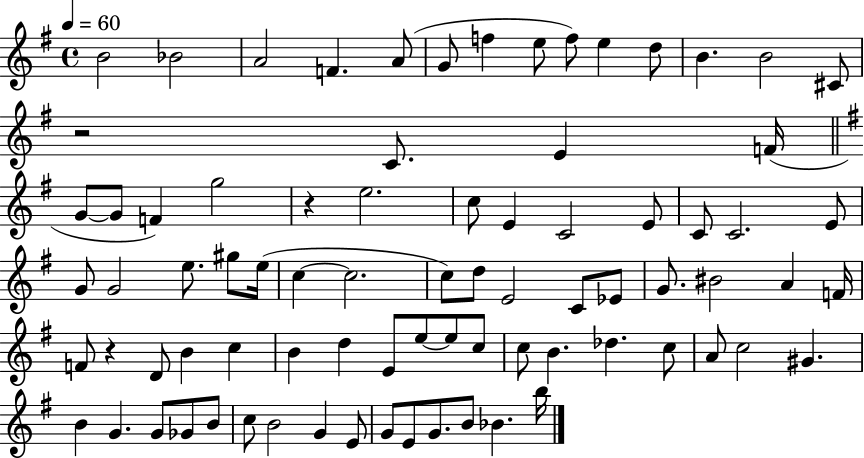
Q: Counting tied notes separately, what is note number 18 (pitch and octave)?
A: G4